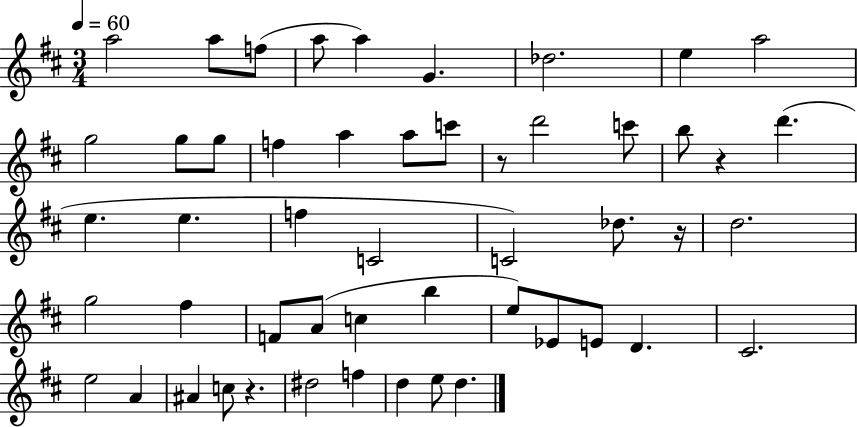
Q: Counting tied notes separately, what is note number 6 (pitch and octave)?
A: G4